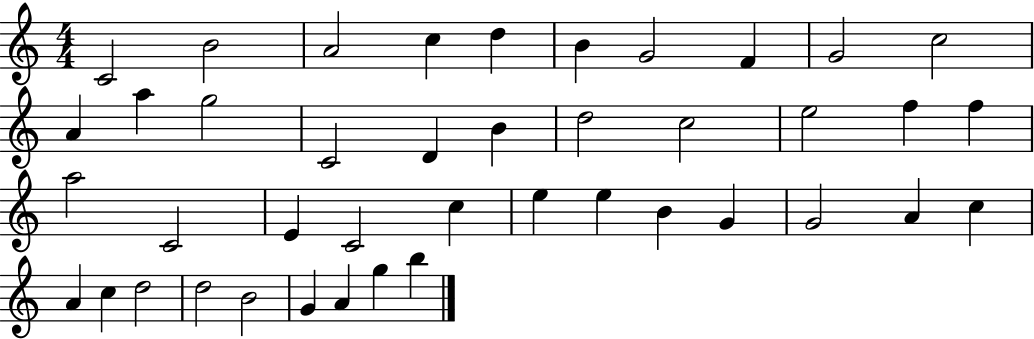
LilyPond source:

{
  \clef treble
  \numericTimeSignature
  \time 4/4
  \key c \major
  c'2 b'2 | a'2 c''4 d''4 | b'4 g'2 f'4 | g'2 c''2 | \break a'4 a''4 g''2 | c'2 d'4 b'4 | d''2 c''2 | e''2 f''4 f''4 | \break a''2 c'2 | e'4 c'2 c''4 | e''4 e''4 b'4 g'4 | g'2 a'4 c''4 | \break a'4 c''4 d''2 | d''2 b'2 | g'4 a'4 g''4 b''4 | \bar "|."
}